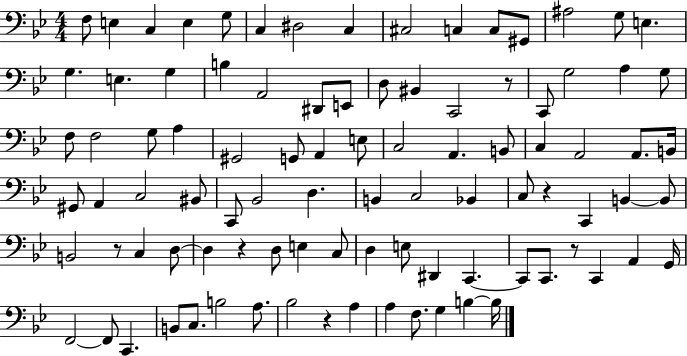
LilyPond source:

{
  \clef bass
  \numericTimeSignature
  \time 4/4
  \key bes \major
  f8 e4 c4 e4 g8 | c4 dis2 c4 | cis2 c4 c8 gis,8 | ais2 g8 e4. | \break g4. e4. g4 | b4 a,2 dis,8 e,8 | d8 bis,4 c,2 r8 | c,8 g2 a4 g8 | \break f8 f2 g8 a4 | gis,2 g,8 a,4 e8 | c2 a,4. b,8 | c4 a,2 a,8. b,16 | \break gis,8 a,4 c2 bis,8 | c,8 bes,2 d4. | b,4 c2 bes,4 | c8 r4 c,4 b,4~ b,8 | \break b,2 r8 c4 d8~ | d4 r4 d8 e4 c8 | d4 e8 dis,4 c,4.~ | c,8 c,8. r8 c,4 a,4 g,16 | \break f,2~ f,8 c,4. | b,8 c8. b2 a8. | bes2 r4 a4 | a4 f8. g4 b4~ b16 | \break \bar "|."
}